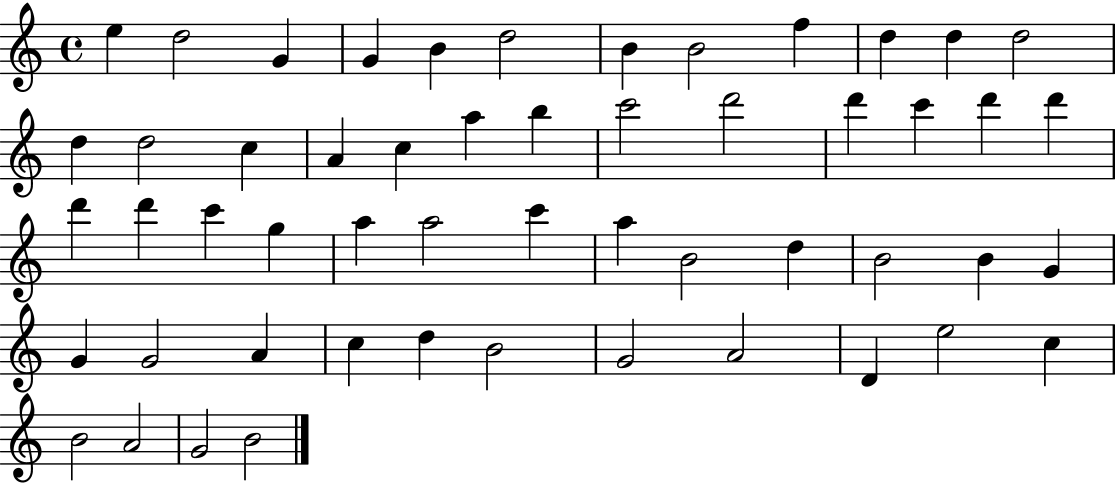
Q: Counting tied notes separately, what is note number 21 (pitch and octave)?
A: D6